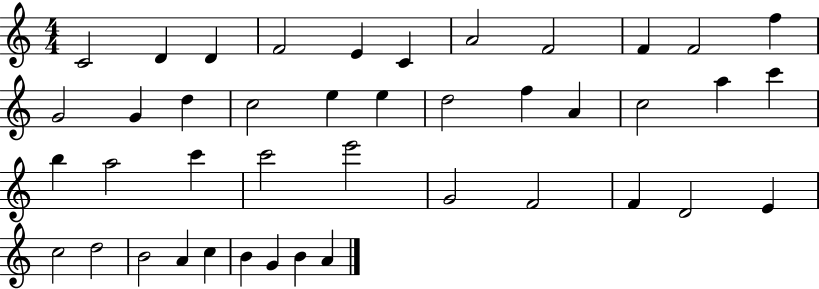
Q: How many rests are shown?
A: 0